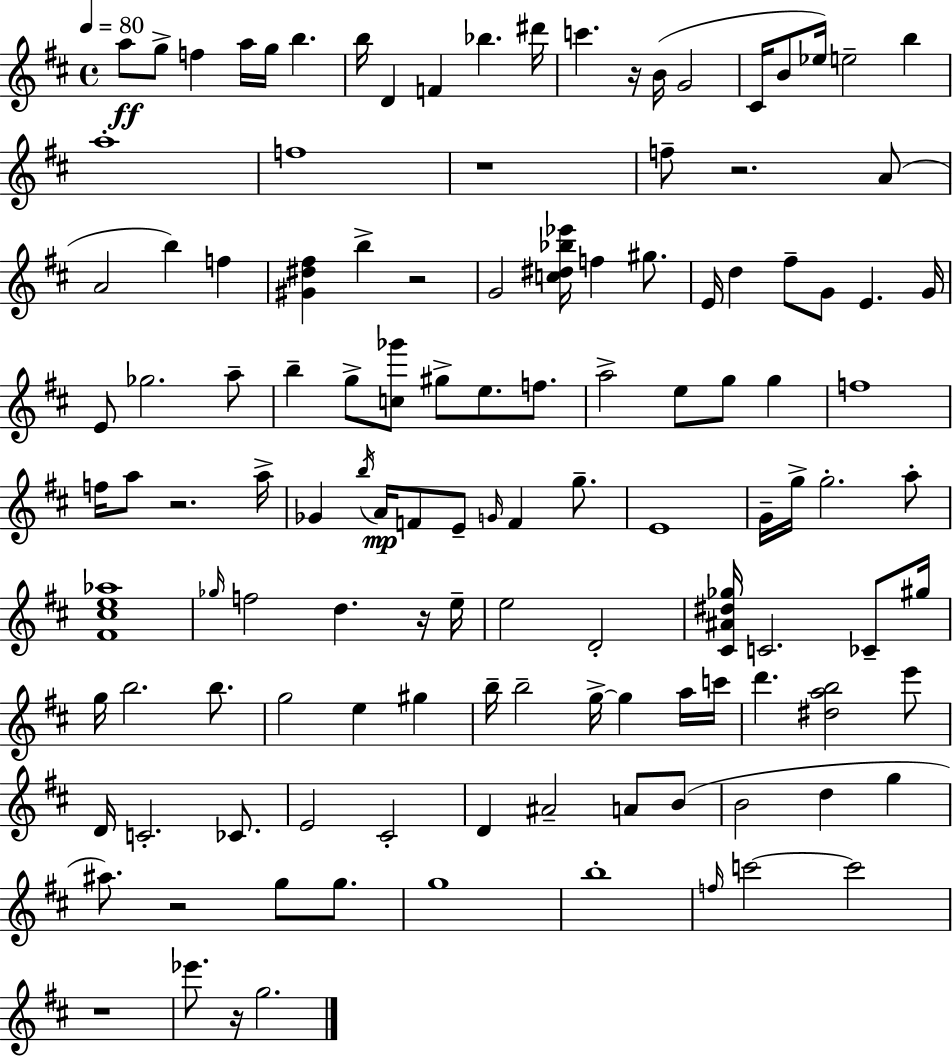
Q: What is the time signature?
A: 4/4